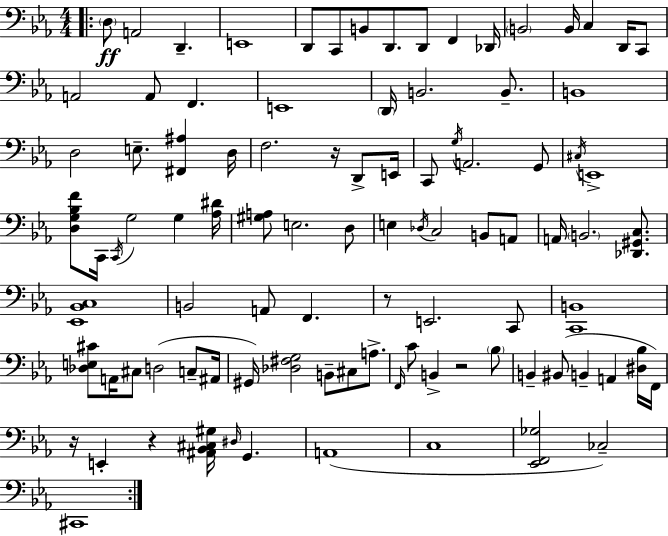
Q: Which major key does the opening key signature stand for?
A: Eb major